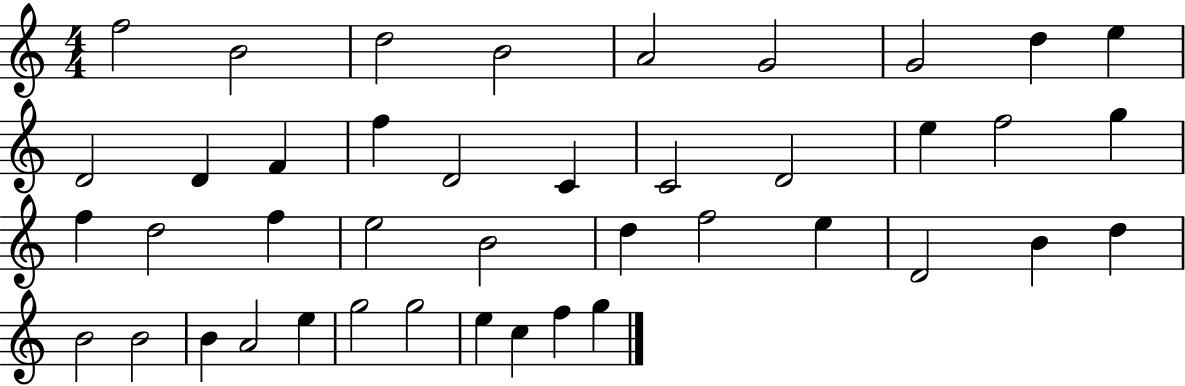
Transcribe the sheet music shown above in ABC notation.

X:1
T:
M:4/4
L:1/8
K:C
f4 B4 | d4 B4 | A4 G4 | G4 d2 e2 |
D4 D2 F2 | f2 D4 C2 | C4 D4 | e2 f4 g2 |
f2 d4 f2 | e4 B4 | d2 f4 e2 | D4 B2 d2 |
B4 B4 | B2 A4 e2 | g4 g4 | e2 c2 f2 g2 |]